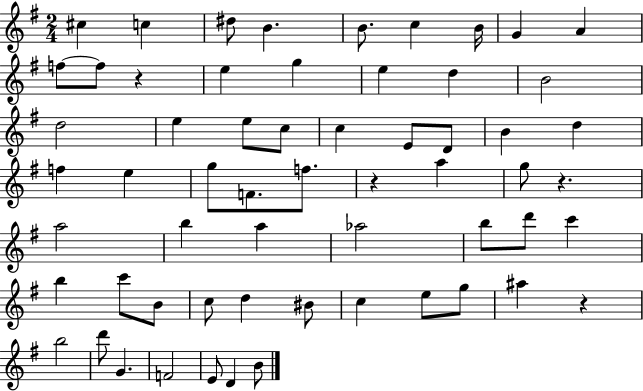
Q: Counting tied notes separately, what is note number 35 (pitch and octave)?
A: A5